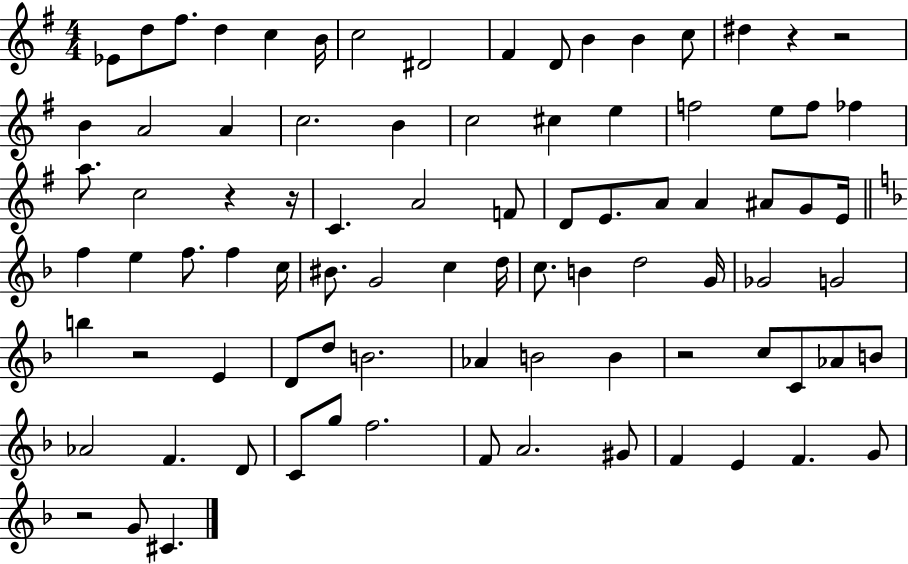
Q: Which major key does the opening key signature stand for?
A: G major